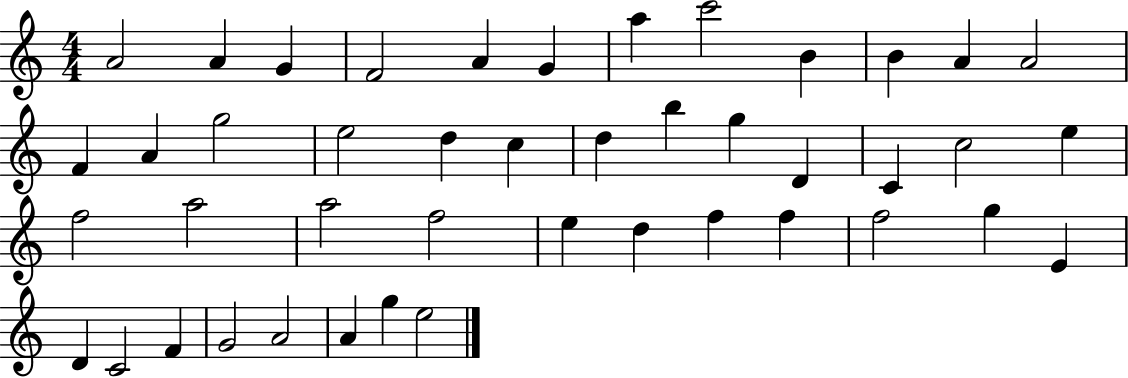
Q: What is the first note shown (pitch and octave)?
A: A4